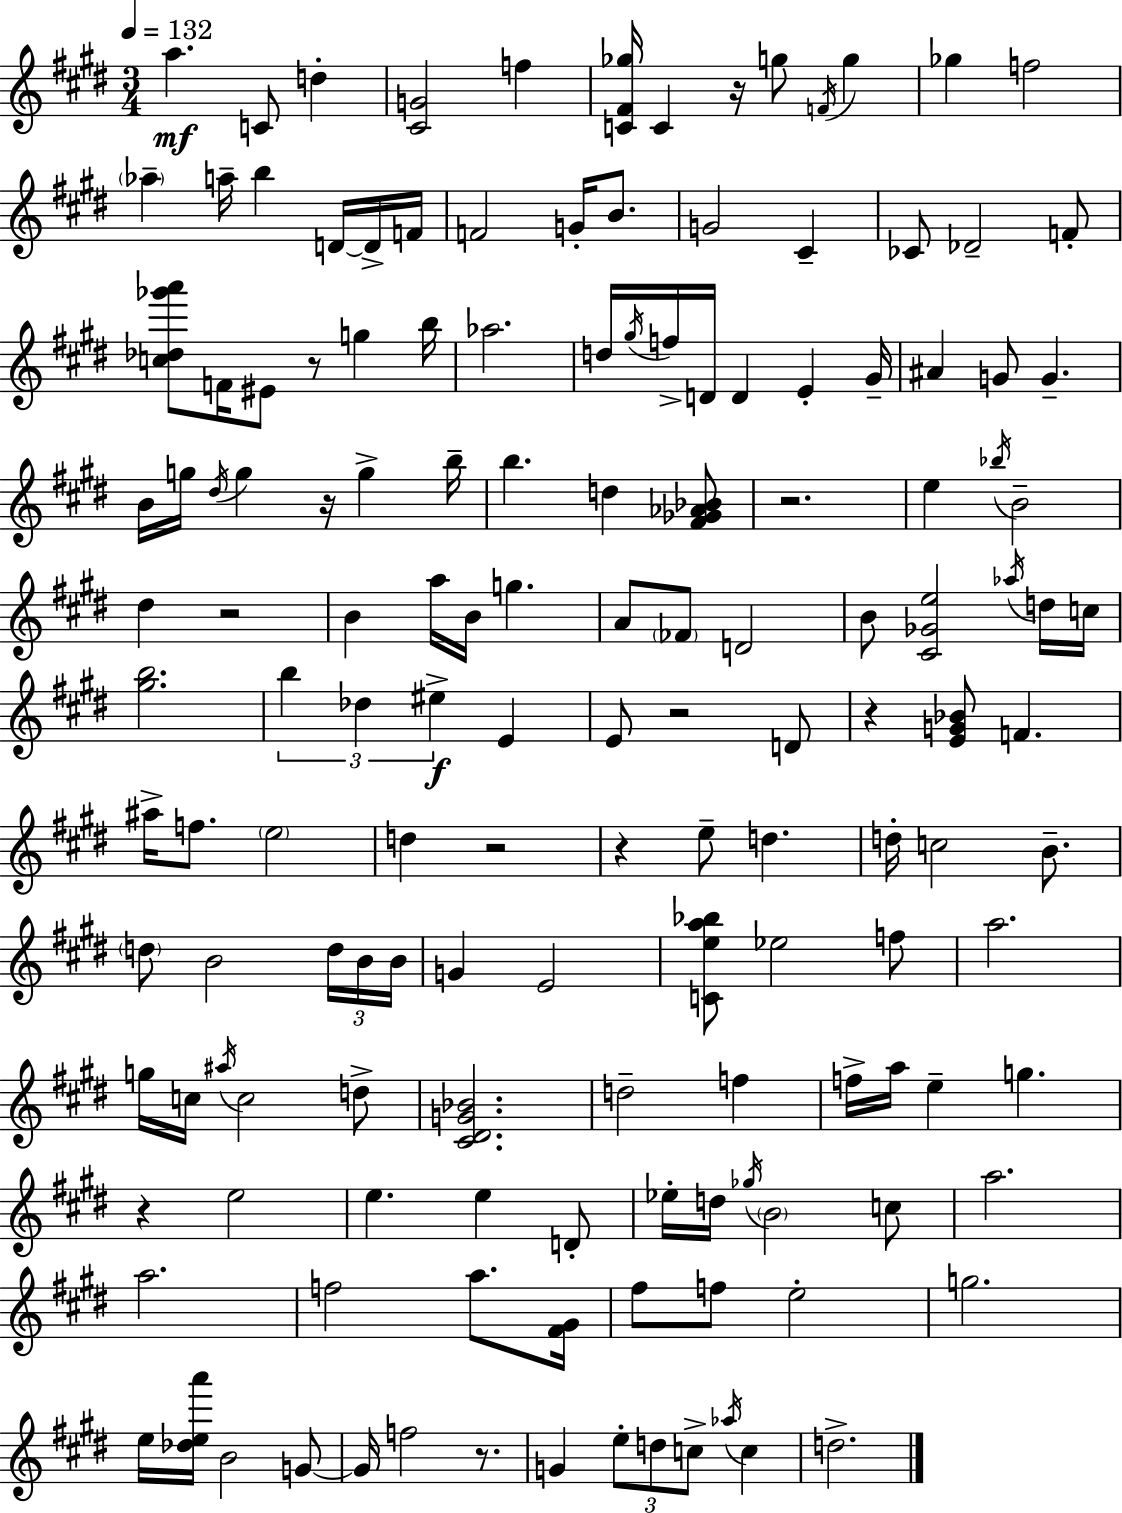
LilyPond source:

{
  \clef treble
  \numericTimeSignature
  \time 3/4
  \key e \major
  \tempo 4 = 132
  a''4.\mf c'8 d''4-. | <cis' g'>2 f''4 | <c' fis' ges''>16 c'4 r16 g''8 \acciaccatura { f'16 } g''4 | ges''4 f''2 | \break \parenthesize aes''4-- a''16-- b''4 d'16~ d'16-> f'16 | f'2 g'16-. b'8. | g'2 cis'4-- | ces'8 des'2-- f'8-. | \break <c'' des'' ges''' a'''>8 f'16 eis'8 r8 g''4 b''16 | aes''2. | d''16 \acciaccatura { gis''16 } f''16-> d'16 d'4 e'4-. gis'16-- | ais'4 g'8 g'4.-- | \break b'16 g''16 \acciaccatura { dis''16 } g''4 r16 g''4-> b''16-- | b''4. d''4 <fis' ges' aes' bes'>8 | r2. | e''4 \acciaccatura { bes''16 } b'2-- | \break dis''4 r2 | b'4 a''16 b'16 g''4. | a'8 \parenthesize fes'8 d'2 | b'8 <cis' ges' e''>2 \acciaccatura { aes''16 } d''16 c''16 | \break <gis'' b''>2. | \tuplet 3/2 { b''4 des''4 eis''4->\f } e'4 | e'8 r2 d'8 | r4 <e' g' bes'>8 f'4. | \break ais''16-> f''8. \parenthesize e''2 | d''4 r2 | r4 e''8-- d''4. | d''16-. c''2 b'8.-- | \break \parenthesize d''8 b'2 \tuplet 3/2 { d''16 b'16 b'16 } | g'4 e'2 | <c' e'' a'' bes''>8 ees''2 f''8 | a''2. | \break g''16 c''16 \acciaccatura { ais''16 } c''2 d''8-> | <cis' dis' g' bes'>2. | d''2-- f''4 | f''16-> a''16 e''4-- g''4. | \break r4 e''2 | e''4. e''4 d'8-. | ees''16-. d''16 \acciaccatura { ges''16 } \parenthesize b'2 c''8 | a''2. | \break a''2. | f''2 a''8. <fis' gis'>16 | fis''8 f''8 e''2-. | g''2. | \break e''16 <des'' e'' a'''>16 b'2 g'8~ | g'16 f''2 r8. | g'4 \tuplet 3/2 { e''8-. d''8 c''8-> } \acciaccatura { aes''16 } c''4 | d''2.-> | \break \bar "|."
}